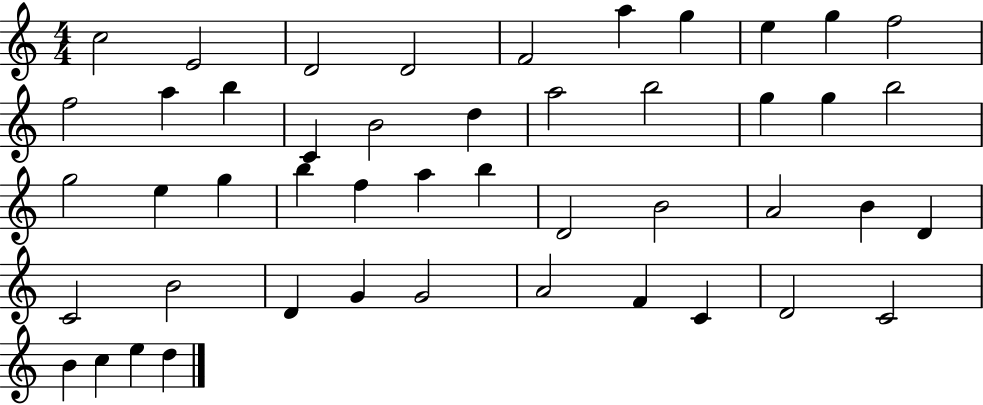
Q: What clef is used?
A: treble